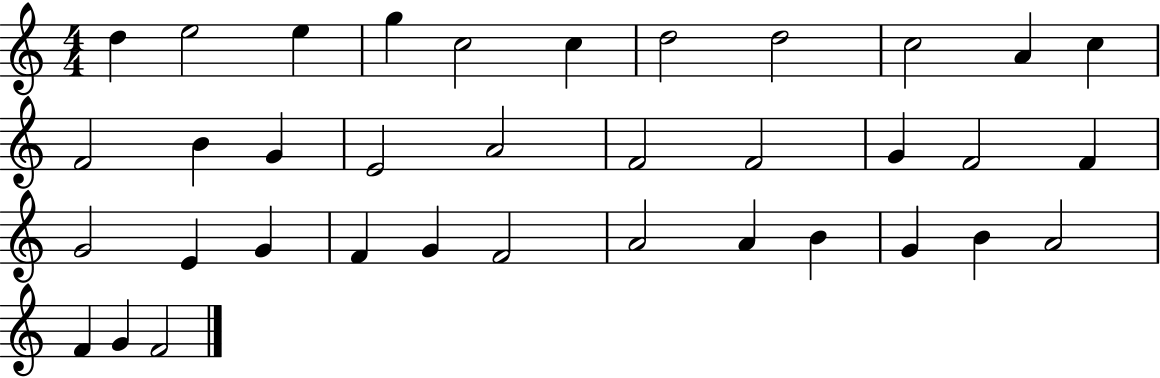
D5/q E5/h E5/q G5/q C5/h C5/q D5/h D5/h C5/h A4/q C5/q F4/h B4/q G4/q E4/h A4/h F4/h F4/h G4/q F4/h F4/q G4/h E4/q G4/q F4/q G4/q F4/h A4/h A4/q B4/q G4/q B4/q A4/h F4/q G4/q F4/h